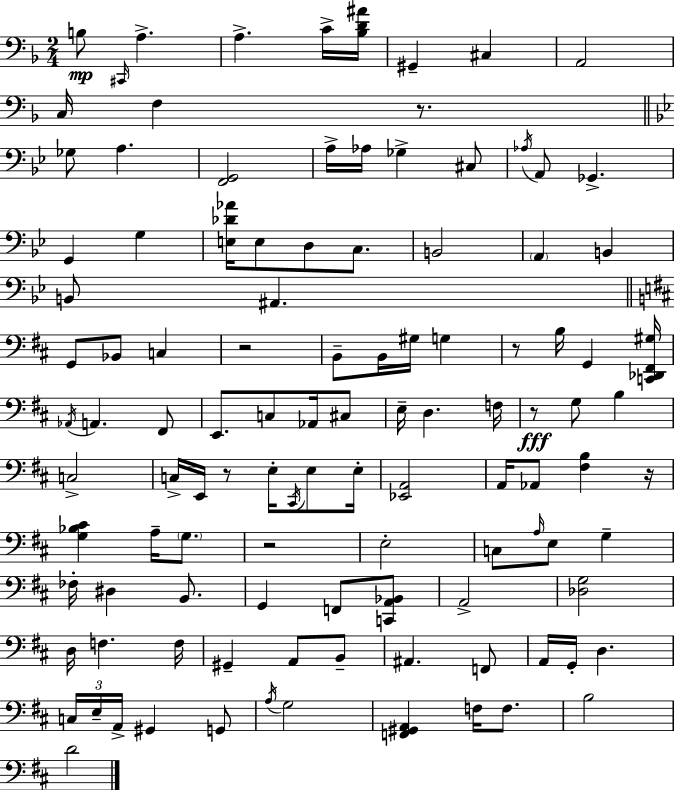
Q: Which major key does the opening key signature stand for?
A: F major